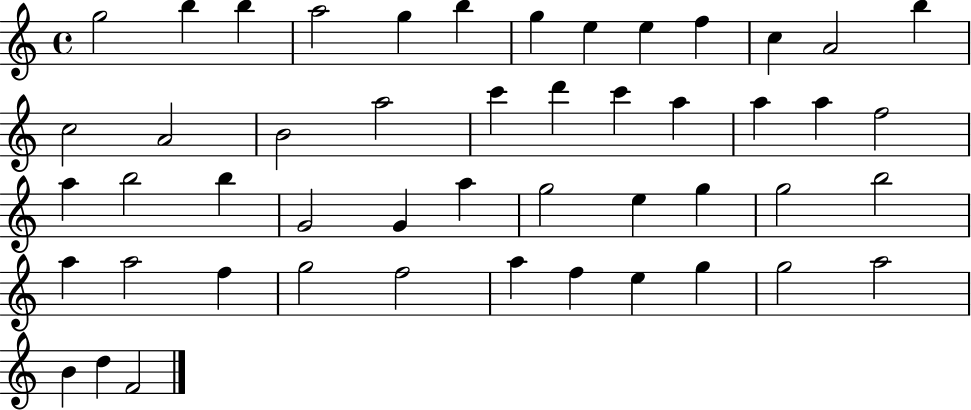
{
  \clef treble
  \time 4/4
  \defaultTimeSignature
  \key c \major
  g''2 b''4 b''4 | a''2 g''4 b''4 | g''4 e''4 e''4 f''4 | c''4 a'2 b''4 | \break c''2 a'2 | b'2 a''2 | c'''4 d'''4 c'''4 a''4 | a''4 a''4 f''2 | \break a''4 b''2 b''4 | g'2 g'4 a''4 | g''2 e''4 g''4 | g''2 b''2 | \break a''4 a''2 f''4 | g''2 f''2 | a''4 f''4 e''4 g''4 | g''2 a''2 | \break b'4 d''4 f'2 | \bar "|."
}